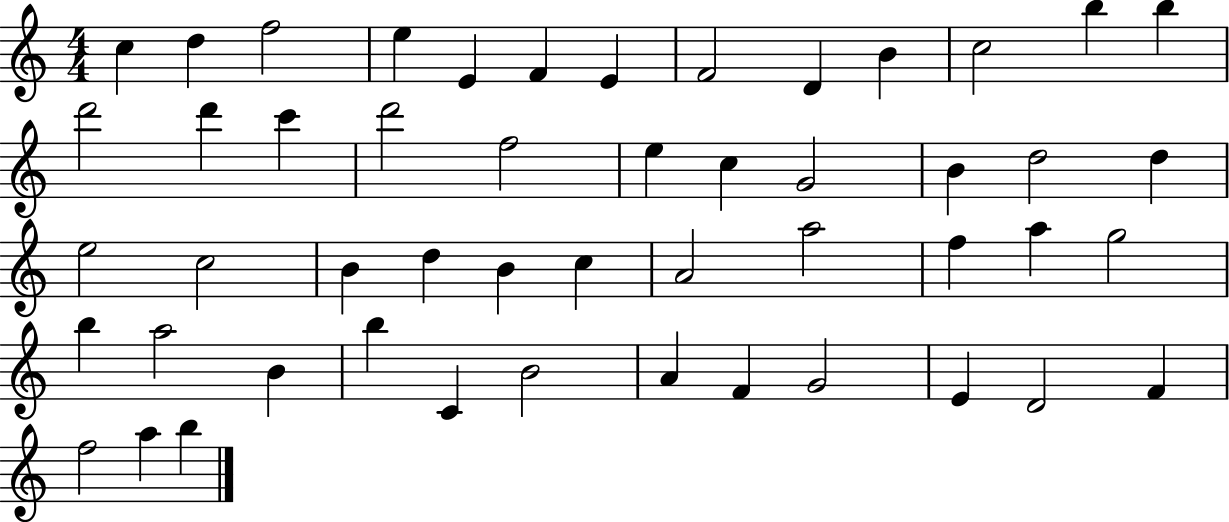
C5/q D5/q F5/h E5/q E4/q F4/q E4/q F4/h D4/q B4/q C5/h B5/q B5/q D6/h D6/q C6/q D6/h F5/h E5/q C5/q G4/h B4/q D5/h D5/q E5/h C5/h B4/q D5/q B4/q C5/q A4/h A5/h F5/q A5/q G5/h B5/q A5/h B4/q B5/q C4/q B4/h A4/q F4/q G4/h E4/q D4/h F4/q F5/h A5/q B5/q